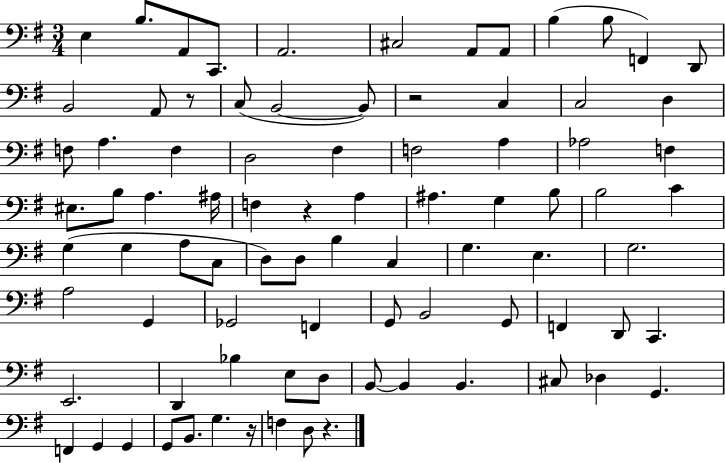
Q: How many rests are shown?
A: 5